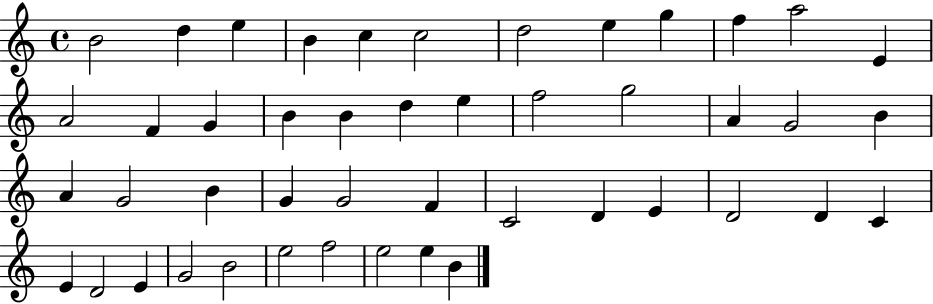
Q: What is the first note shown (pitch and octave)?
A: B4